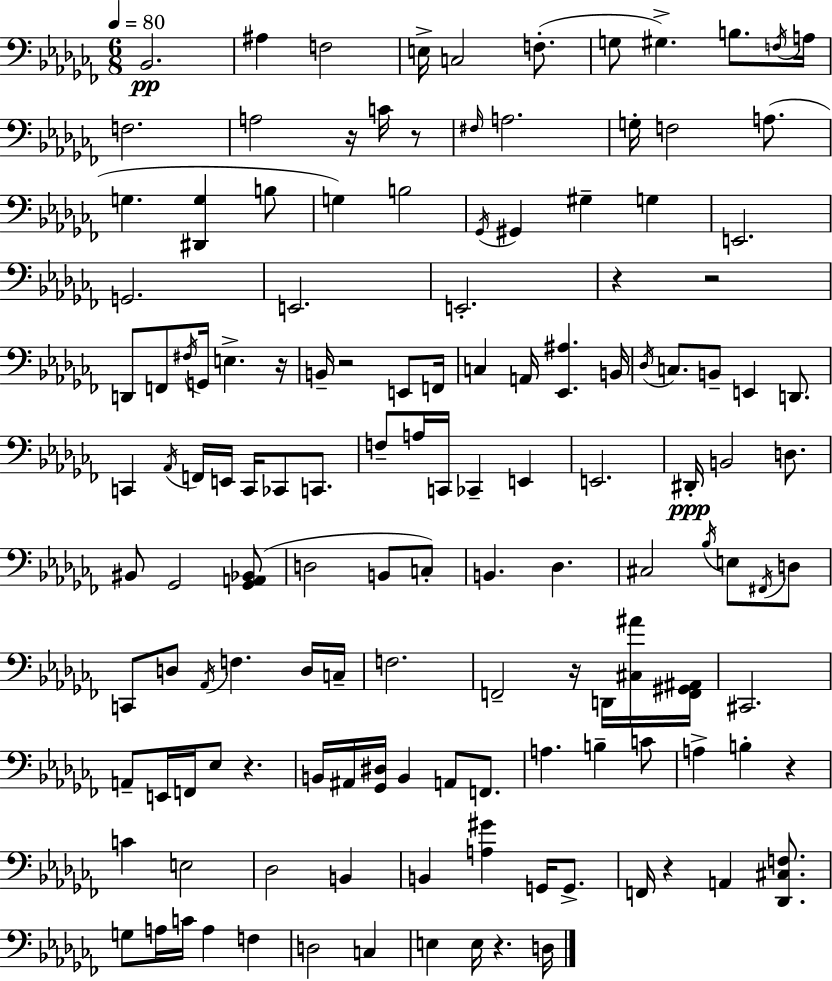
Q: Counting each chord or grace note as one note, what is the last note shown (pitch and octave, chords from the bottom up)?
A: D3